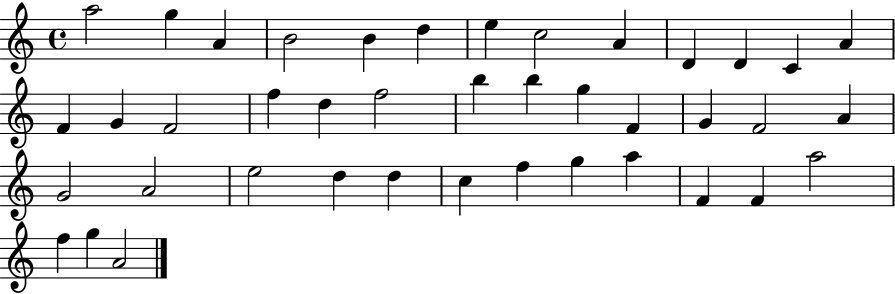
{
  \clef treble
  \time 4/4
  \defaultTimeSignature
  \key c \major
  a''2 g''4 a'4 | b'2 b'4 d''4 | e''4 c''2 a'4 | d'4 d'4 c'4 a'4 | \break f'4 g'4 f'2 | f''4 d''4 f''2 | b''4 b''4 g''4 f'4 | g'4 f'2 a'4 | \break g'2 a'2 | e''2 d''4 d''4 | c''4 f''4 g''4 a''4 | f'4 f'4 a''2 | \break f''4 g''4 a'2 | \bar "|."
}